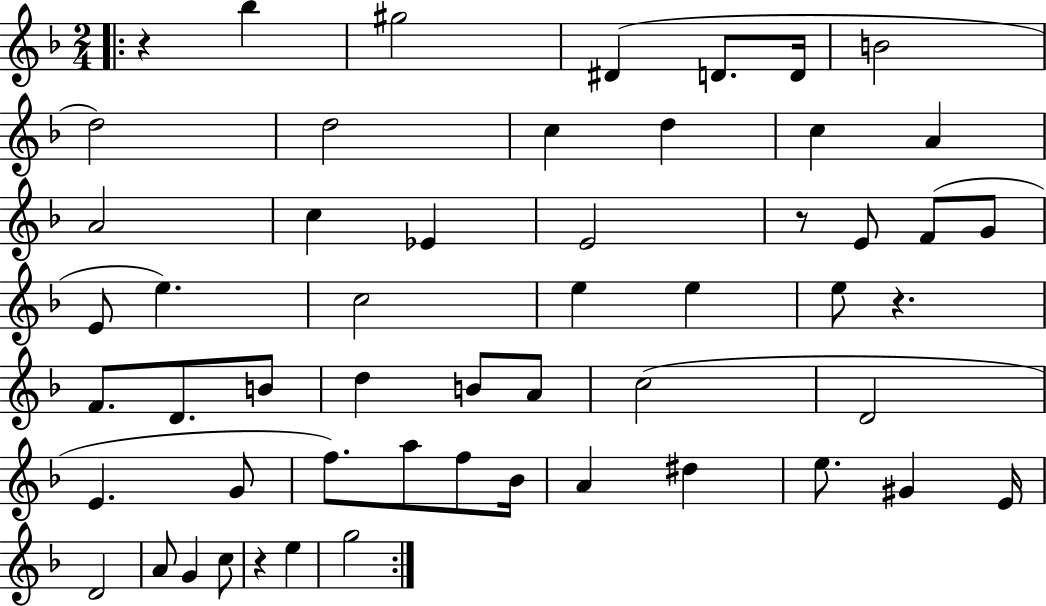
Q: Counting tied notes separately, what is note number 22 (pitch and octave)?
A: C5